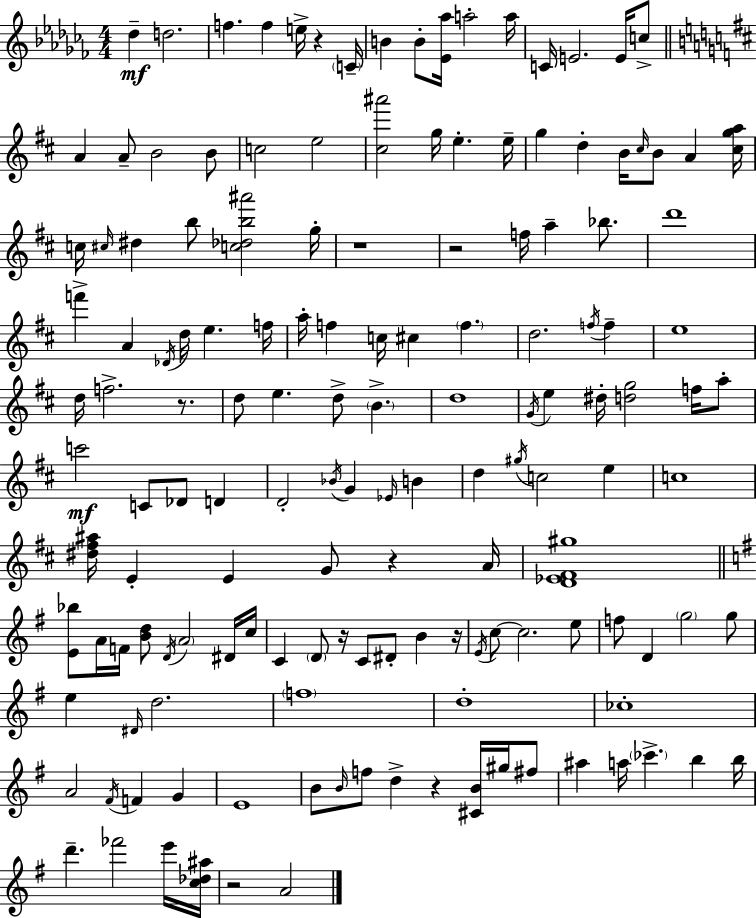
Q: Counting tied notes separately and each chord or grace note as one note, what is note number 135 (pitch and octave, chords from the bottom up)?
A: D6